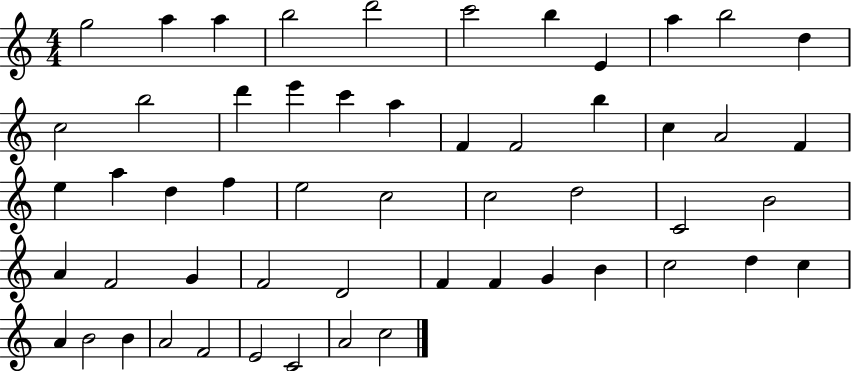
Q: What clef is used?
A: treble